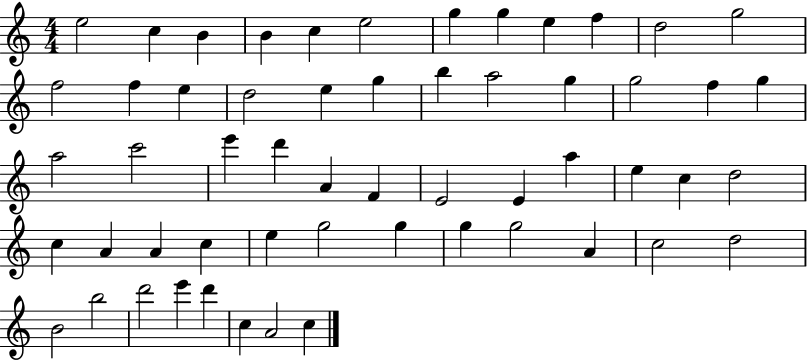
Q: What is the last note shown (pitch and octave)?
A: C5